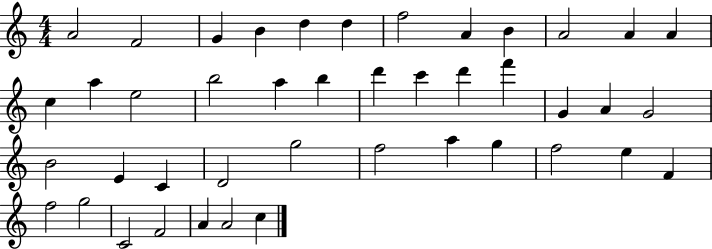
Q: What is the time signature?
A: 4/4